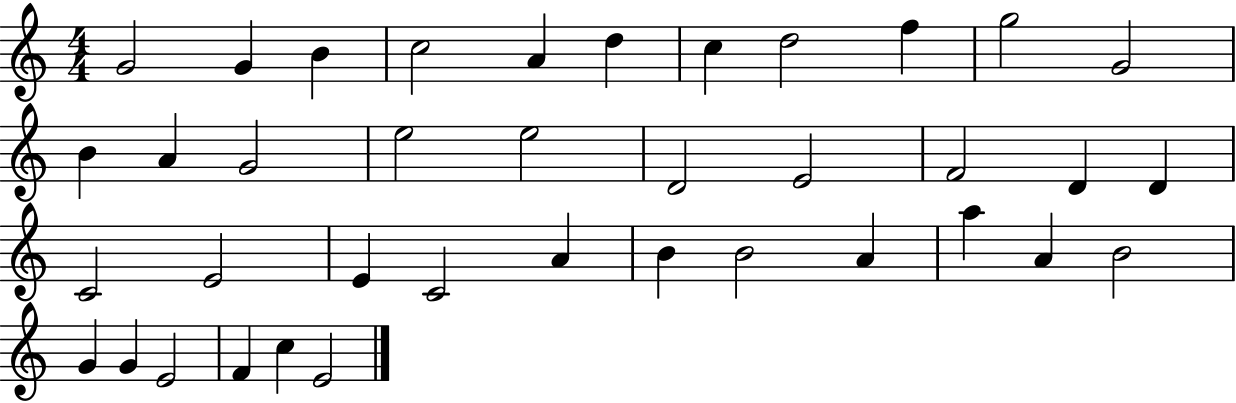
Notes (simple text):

G4/h G4/q B4/q C5/h A4/q D5/q C5/q D5/h F5/q G5/h G4/h B4/q A4/q G4/h E5/h E5/h D4/h E4/h F4/h D4/q D4/q C4/h E4/h E4/q C4/h A4/q B4/q B4/h A4/q A5/q A4/q B4/h G4/q G4/q E4/h F4/q C5/q E4/h